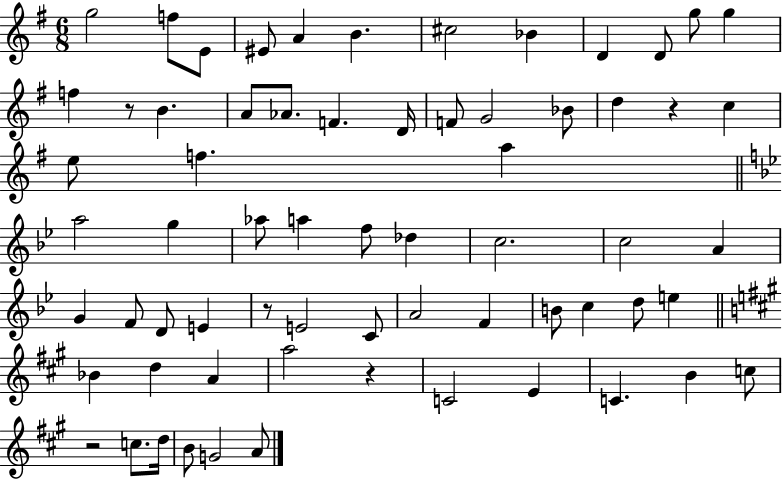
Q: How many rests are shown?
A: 5